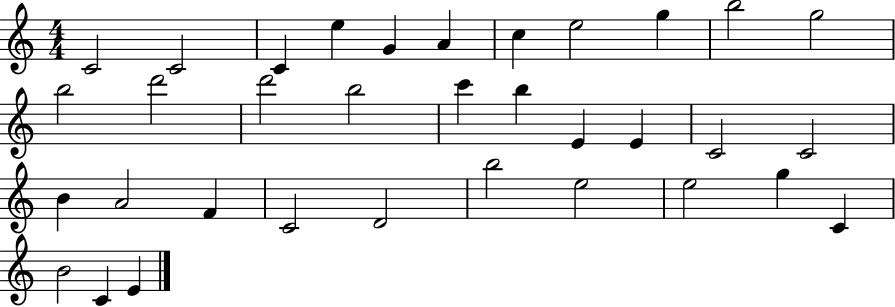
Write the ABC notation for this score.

X:1
T:
M:4/4
L:1/8
K:C
C4 C4 | C2 e2 G2 A2 | c2 e4 g2 | b4 g4 |
b4 d'4 | d'4 b4 | c'2 b2 E2 E2 | C4 C4 |
B2 A4 F2 | C4 D4 | b4 e4 | e4 g2 C2 |
B4 C2 E2 |]